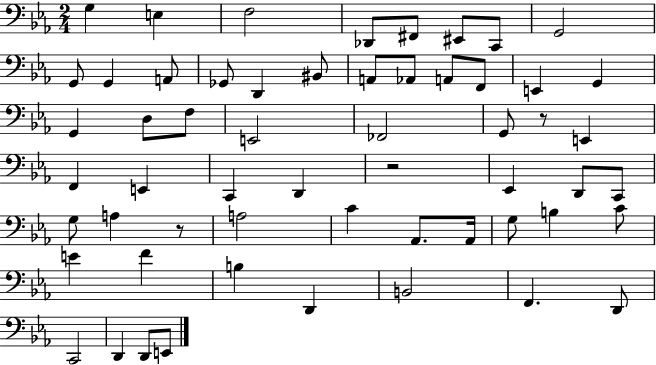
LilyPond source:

{
  \clef bass
  \numericTimeSignature
  \time 2/4
  \key ees \major
  g4 e4 | f2 | des,8 fis,8 eis,8 c,8 | g,2 | \break g,8 g,4 a,8 | ges,8 d,4 bis,8 | a,8 aes,8 a,8 f,8 | e,4 g,4 | \break g,4 d8 f8 | e,2 | fes,2 | g,8 r8 e,4 | \break f,4 e,4 | c,4 d,4 | r2 | ees,4 d,8 c,8 | \break g8 a4 r8 | a2 | c'4 aes,8. aes,16 | g8 b4 c'8 | \break e'4 f'4 | b4 d,4 | b,2 | f,4. d,8 | \break c,2 | d,4 d,8 e,8 | \bar "|."
}